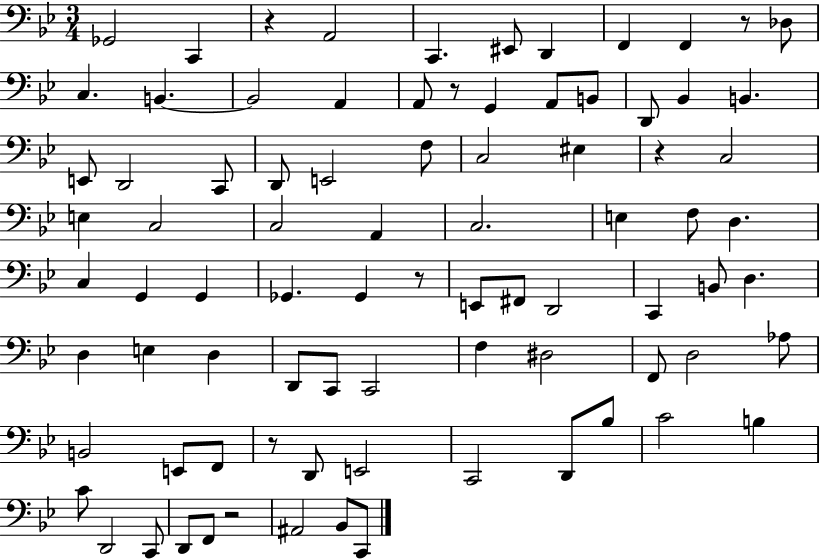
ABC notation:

X:1
T:
M:3/4
L:1/8
K:Bb clef=bass
_G,,4 C,,2 | z2 A,,4 | C,,3 ^E,, D,,2 | F,,2 F,,2 z _D, |
C,3 =B,,3- | =B,,4 A,,2 | A,, z G,,2 A,, =B,, | D,, B,,2 =B,,3 |
=E,, D,,4 C,, | D,, =E,,4 F, | C,4 ^E,2 | z2 C,4 |
=E,2 C,4 | C,4 A,,2 | C,6 | =E,2 F, D,3 |
C,2 G,,2 G,,2 | _G,,3 _G,,2 z | =E,, ^F,, D,,4 | C,,2 =B,, D,3 |
D,2 =E,2 D,2 | D,, C,, C,,4 | F,2 ^D,4 | F,, D,4 _A, |
=B,,4 =E,, F,, | z D,, =E,,4 | C,,4 D,, B, | C4 =B,2 |
C D,,4 C,, | D,, F,, z4 | ^A,,4 B,, C,, |]